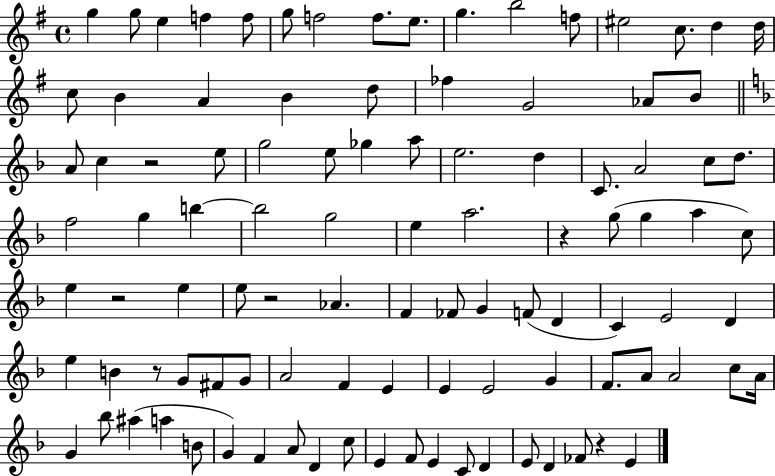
{
  \clef treble
  \time 4/4
  \defaultTimeSignature
  \key g \major
  g''4 g''8 e''4 f''4 f''8 | g''8 f''2 f''8. e''8. | g''4. b''2 f''8 | eis''2 c''8. d''4 d''16 | \break c''8 b'4 a'4 b'4 d''8 | fes''4 g'2 aes'8 b'8 | \bar "||" \break \key f \major a'8 c''4 r2 e''8 | g''2 e''8 ges''4 a''8 | e''2. d''4 | c'8. a'2 c''8 d''8. | \break f''2 g''4 b''4~ | b''2 g''2 | e''4 a''2. | r4 g''8( g''4 a''4 c''8) | \break e''4 r2 e''4 | e''8 r2 aes'4. | f'4 fes'8 g'4 f'8( d'4 | c'4) e'2 d'4 | \break e''4 b'4 r8 g'8 fis'8 g'8 | a'2 f'4 e'4 | e'4 e'2 g'4 | f'8. a'8 a'2 c''8 a'16 | \break g'4 bes''8 ais''4( a''4 b'8 | g'4) f'4 a'8 d'4 c''8 | e'4 f'8 e'4 c'8 d'4 | e'8 d'4 fes'8 r4 e'4 | \break \bar "|."
}